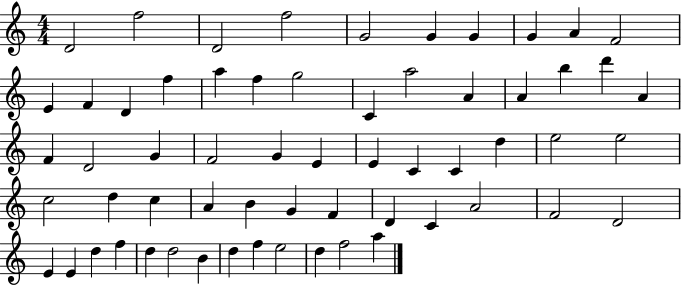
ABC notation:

X:1
T:
M:4/4
L:1/8
K:C
D4 f4 | D4 f4 | G4 G2 G2 | G2 A2 F4 |
E2 F2 D2 f2 | a2 f2 g4 | C2 a4 A2 | A2 b2 d'2 A2 |
F2 D4 G2 | F4 G2 E2 | E2 C2 C2 d2 | e4 e4 |
c4 d2 c2 | A2 B2 G2 F2 | D2 C2 A4 | F4 D4 |
E2 E2 d2 f2 | d2 d4 B2 | d2 f2 e4 | d2 f4 a2 |]